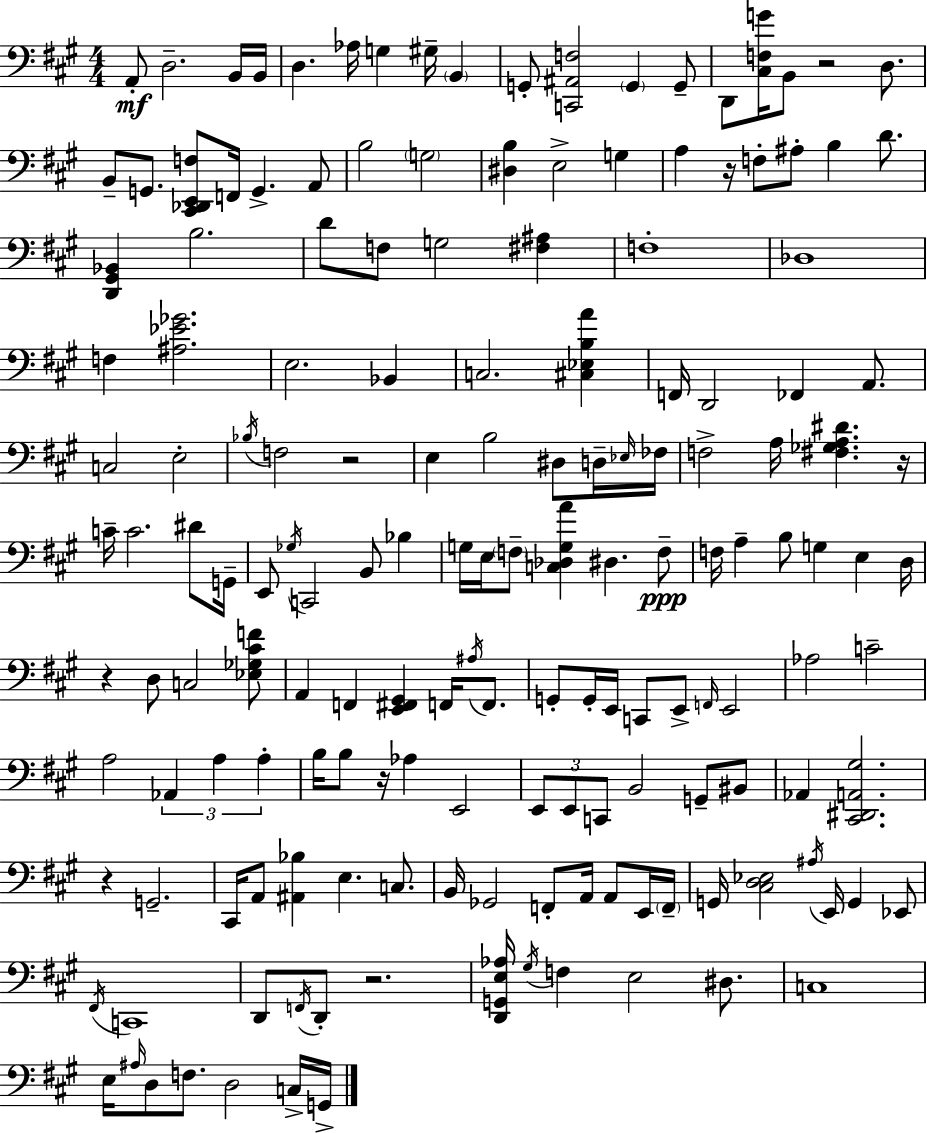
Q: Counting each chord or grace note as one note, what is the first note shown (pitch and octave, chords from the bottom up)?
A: A2